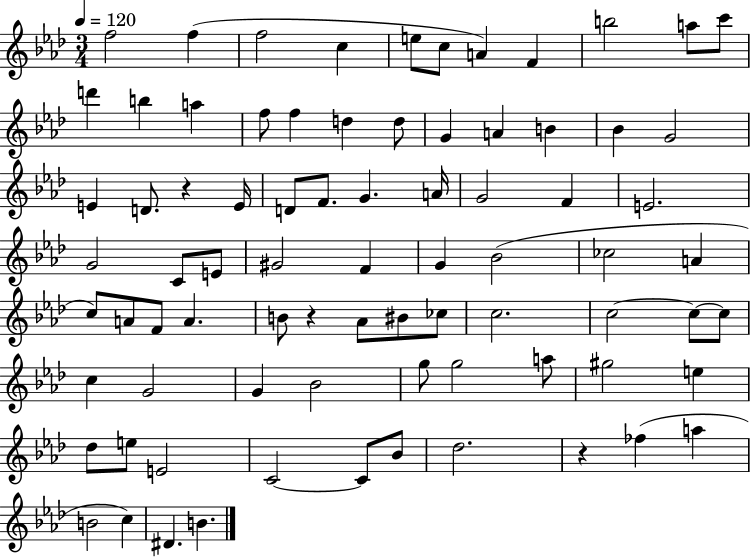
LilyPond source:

{
  \clef treble
  \numericTimeSignature
  \time 3/4
  \key aes \major
  \tempo 4 = 120
  f''2 f''4( | f''2 c''4 | e''8 c''8 a'4) f'4 | b''2 a''8 c'''8 | \break d'''4 b''4 a''4 | f''8 f''4 d''4 d''8 | g'4 a'4 b'4 | bes'4 g'2 | \break e'4 d'8. r4 e'16 | d'8 f'8. g'4. a'16 | g'2 f'4 | e'2. | \break g'2 c'8 e'8 | gis'2 f'4 | g'4 bes'2( | ces''2 a'4 | \break c''8) a'8 f'8 a'4. | b'8 r4 aes'8 bis'8 ces''8 | c''2. | c''2~ c''8~ c''8 | \break c''4 g'2 | g'4 bes'2 | g''8 g''2 a''8 | gis''2 e''4 | \break des''8 e''8 e'2 | c'2~ c'8 bes'8 | des''2. | r4 fes''4( a''4 | \break b'2 c''4) | dis'4. b'4. | \bar "|."
}